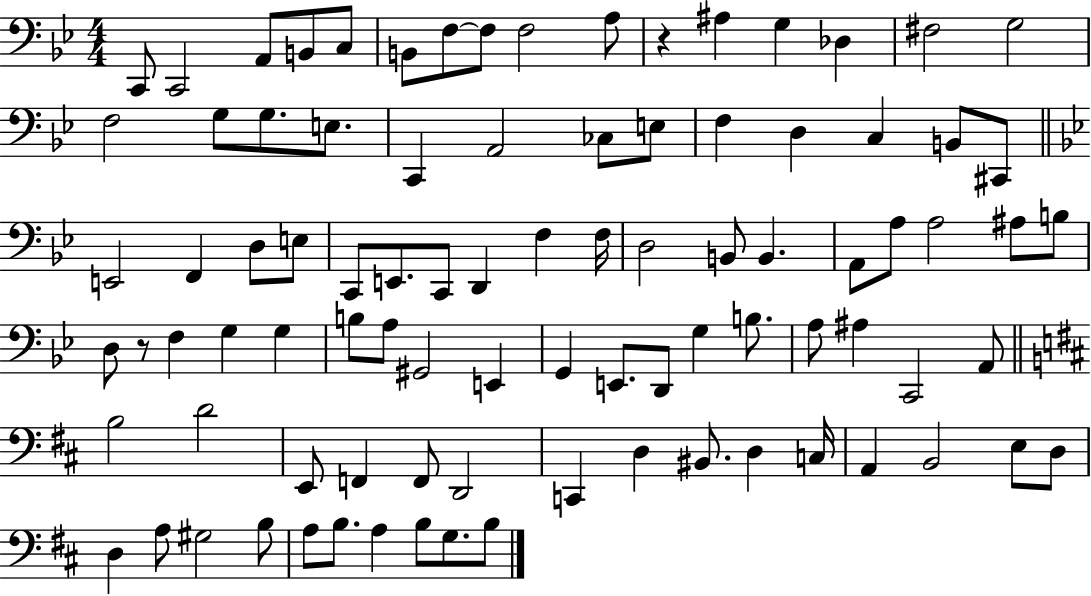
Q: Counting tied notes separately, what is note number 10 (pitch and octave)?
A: A3